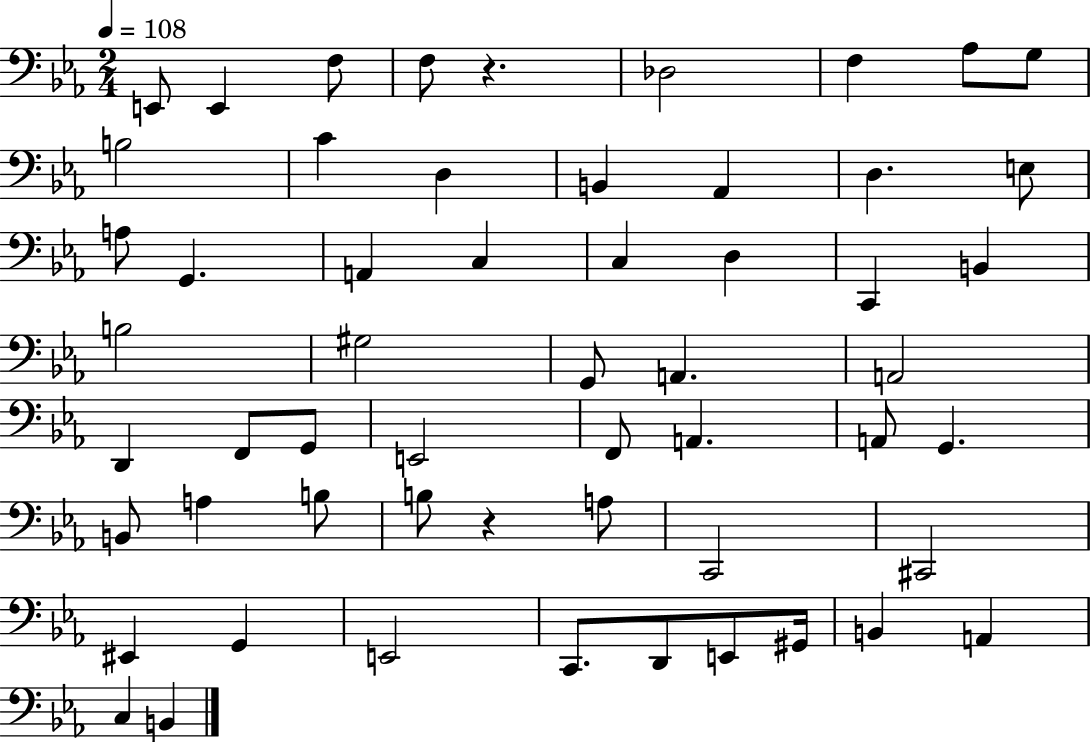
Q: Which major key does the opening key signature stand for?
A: Eb major